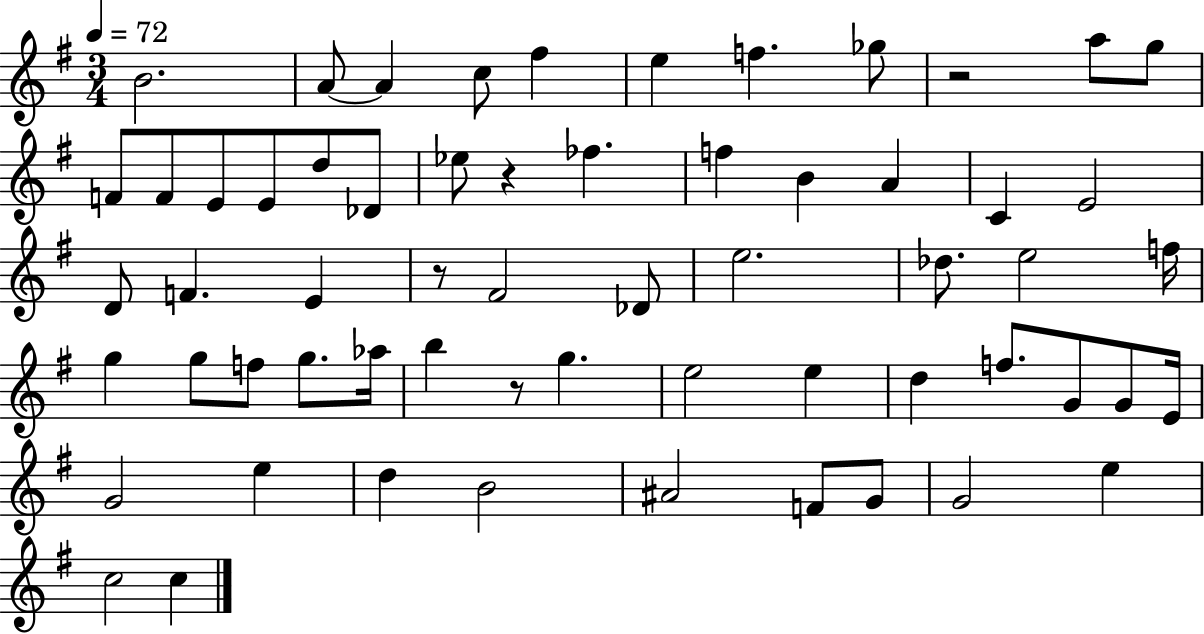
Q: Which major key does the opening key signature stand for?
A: G major